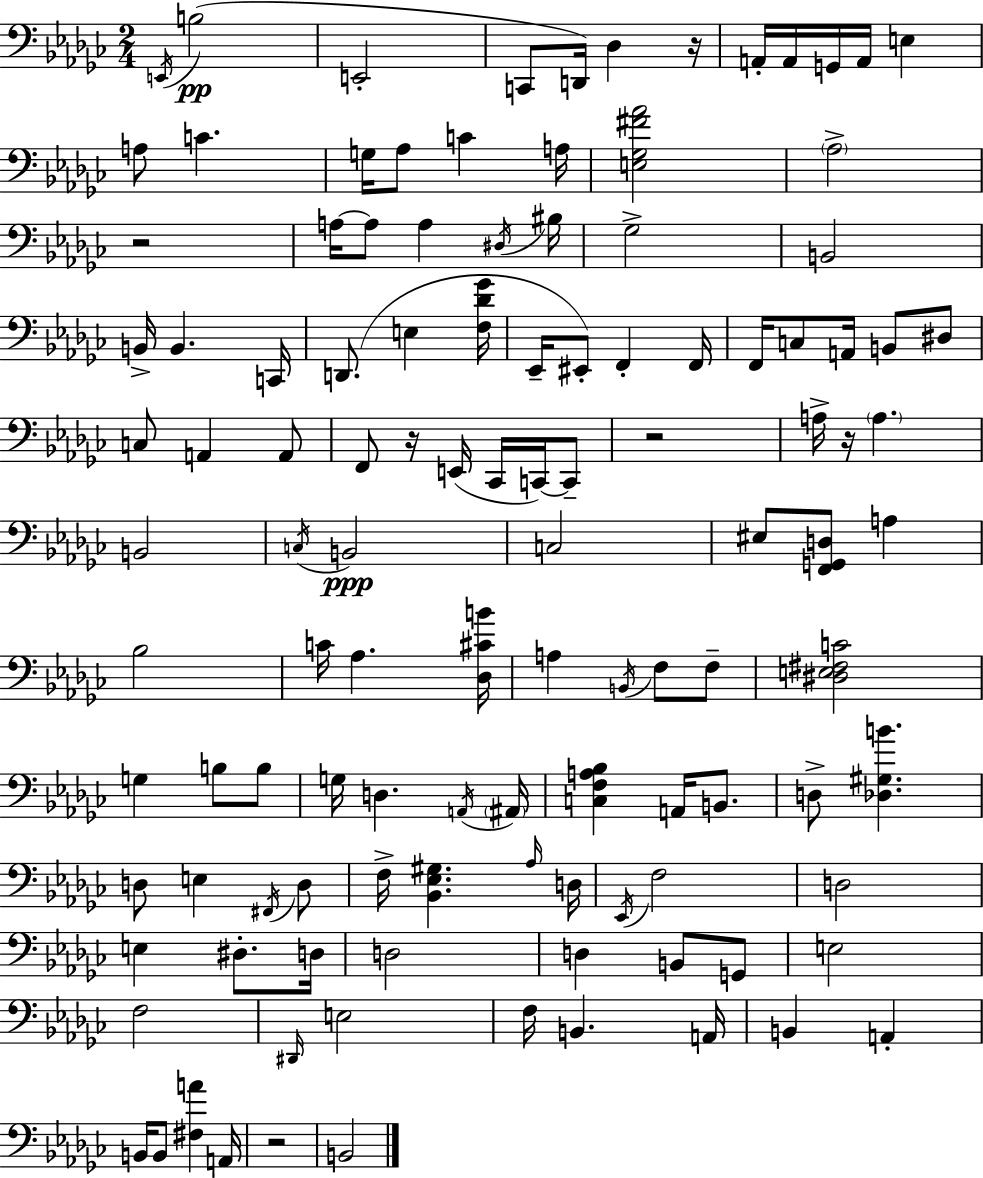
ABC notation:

X:1
T:
M:2/4
L:1/8
K:Ebm clef=bass
{/=E,,/2} (!pp!=B,4 | .=E,,4 | =C,, =D,,/2) _D,2 z/2 | .=A,,/2 =A,,/2 =G,,/2 =A,,/2 =E,2 |
=A, =C3 | =G,/2 A, =C2 =A,/2 | [=E,G,^FA]4 | !accent!A,4 |
z4 | =A,/2- =A, =A,2 {/^D,/2} ^B,/2 | !accent!G,4 | =B,,4 |
!accent!=B,,/2 =B,,3 =C,,/2 | (=D,,3/2 =E,2 [F,_DG]/2 | !tenuto!E,,/2 .^E,,) .F,,2 F,,/2 | F,,/2 =C, =A,,/2 =B,, ^D, |
=C, =A,,2 =A,, | F,, z/2 (=E,,/2 C,,/2 =C,,/2-) !tenuto!=C,, | z4 | !accent!=A,/2 z/2 =A,3 |
=B,,4 | {/=C,/2} !ppp!=B,,4 | =C,4 | ^E, [F,,=G,,=D,] =A,2 |
B,4 | =C/2 A,3 [D,^C=B]/2 | =A,2 {/=B,,/2} F, !tenuto!F, | [^D,=E,^F,=C]4 |
=G,2 =B, =B, | =G,/2 =D,3 {/=A,,/2} ^A,,/2 | [=C,F,=A,B,]2 =A,,/2 =B,,3/2 | !accent!=D, [_D,^G,=B]3 |
=D, =E,2 {/^F,,/2} =D, | !accent!F,/2 [B,,E,^G,]3 {A,/2} =D,/2 | {/E,,/2} F,4 | =D,4 |
=E,2 .^D,3/2 =D,/2 | =D,4 | =D,2 =B,, =G,, | =E,4 |
F,4 | {^D,,/2} =E,4 | F,/2 =B,,3 =A,,/2 | =B,,2 .=A,,2 |
=B,,/2 =B,, [^F,=A]2 =A,,/2 | z4 | =B,,4 |]